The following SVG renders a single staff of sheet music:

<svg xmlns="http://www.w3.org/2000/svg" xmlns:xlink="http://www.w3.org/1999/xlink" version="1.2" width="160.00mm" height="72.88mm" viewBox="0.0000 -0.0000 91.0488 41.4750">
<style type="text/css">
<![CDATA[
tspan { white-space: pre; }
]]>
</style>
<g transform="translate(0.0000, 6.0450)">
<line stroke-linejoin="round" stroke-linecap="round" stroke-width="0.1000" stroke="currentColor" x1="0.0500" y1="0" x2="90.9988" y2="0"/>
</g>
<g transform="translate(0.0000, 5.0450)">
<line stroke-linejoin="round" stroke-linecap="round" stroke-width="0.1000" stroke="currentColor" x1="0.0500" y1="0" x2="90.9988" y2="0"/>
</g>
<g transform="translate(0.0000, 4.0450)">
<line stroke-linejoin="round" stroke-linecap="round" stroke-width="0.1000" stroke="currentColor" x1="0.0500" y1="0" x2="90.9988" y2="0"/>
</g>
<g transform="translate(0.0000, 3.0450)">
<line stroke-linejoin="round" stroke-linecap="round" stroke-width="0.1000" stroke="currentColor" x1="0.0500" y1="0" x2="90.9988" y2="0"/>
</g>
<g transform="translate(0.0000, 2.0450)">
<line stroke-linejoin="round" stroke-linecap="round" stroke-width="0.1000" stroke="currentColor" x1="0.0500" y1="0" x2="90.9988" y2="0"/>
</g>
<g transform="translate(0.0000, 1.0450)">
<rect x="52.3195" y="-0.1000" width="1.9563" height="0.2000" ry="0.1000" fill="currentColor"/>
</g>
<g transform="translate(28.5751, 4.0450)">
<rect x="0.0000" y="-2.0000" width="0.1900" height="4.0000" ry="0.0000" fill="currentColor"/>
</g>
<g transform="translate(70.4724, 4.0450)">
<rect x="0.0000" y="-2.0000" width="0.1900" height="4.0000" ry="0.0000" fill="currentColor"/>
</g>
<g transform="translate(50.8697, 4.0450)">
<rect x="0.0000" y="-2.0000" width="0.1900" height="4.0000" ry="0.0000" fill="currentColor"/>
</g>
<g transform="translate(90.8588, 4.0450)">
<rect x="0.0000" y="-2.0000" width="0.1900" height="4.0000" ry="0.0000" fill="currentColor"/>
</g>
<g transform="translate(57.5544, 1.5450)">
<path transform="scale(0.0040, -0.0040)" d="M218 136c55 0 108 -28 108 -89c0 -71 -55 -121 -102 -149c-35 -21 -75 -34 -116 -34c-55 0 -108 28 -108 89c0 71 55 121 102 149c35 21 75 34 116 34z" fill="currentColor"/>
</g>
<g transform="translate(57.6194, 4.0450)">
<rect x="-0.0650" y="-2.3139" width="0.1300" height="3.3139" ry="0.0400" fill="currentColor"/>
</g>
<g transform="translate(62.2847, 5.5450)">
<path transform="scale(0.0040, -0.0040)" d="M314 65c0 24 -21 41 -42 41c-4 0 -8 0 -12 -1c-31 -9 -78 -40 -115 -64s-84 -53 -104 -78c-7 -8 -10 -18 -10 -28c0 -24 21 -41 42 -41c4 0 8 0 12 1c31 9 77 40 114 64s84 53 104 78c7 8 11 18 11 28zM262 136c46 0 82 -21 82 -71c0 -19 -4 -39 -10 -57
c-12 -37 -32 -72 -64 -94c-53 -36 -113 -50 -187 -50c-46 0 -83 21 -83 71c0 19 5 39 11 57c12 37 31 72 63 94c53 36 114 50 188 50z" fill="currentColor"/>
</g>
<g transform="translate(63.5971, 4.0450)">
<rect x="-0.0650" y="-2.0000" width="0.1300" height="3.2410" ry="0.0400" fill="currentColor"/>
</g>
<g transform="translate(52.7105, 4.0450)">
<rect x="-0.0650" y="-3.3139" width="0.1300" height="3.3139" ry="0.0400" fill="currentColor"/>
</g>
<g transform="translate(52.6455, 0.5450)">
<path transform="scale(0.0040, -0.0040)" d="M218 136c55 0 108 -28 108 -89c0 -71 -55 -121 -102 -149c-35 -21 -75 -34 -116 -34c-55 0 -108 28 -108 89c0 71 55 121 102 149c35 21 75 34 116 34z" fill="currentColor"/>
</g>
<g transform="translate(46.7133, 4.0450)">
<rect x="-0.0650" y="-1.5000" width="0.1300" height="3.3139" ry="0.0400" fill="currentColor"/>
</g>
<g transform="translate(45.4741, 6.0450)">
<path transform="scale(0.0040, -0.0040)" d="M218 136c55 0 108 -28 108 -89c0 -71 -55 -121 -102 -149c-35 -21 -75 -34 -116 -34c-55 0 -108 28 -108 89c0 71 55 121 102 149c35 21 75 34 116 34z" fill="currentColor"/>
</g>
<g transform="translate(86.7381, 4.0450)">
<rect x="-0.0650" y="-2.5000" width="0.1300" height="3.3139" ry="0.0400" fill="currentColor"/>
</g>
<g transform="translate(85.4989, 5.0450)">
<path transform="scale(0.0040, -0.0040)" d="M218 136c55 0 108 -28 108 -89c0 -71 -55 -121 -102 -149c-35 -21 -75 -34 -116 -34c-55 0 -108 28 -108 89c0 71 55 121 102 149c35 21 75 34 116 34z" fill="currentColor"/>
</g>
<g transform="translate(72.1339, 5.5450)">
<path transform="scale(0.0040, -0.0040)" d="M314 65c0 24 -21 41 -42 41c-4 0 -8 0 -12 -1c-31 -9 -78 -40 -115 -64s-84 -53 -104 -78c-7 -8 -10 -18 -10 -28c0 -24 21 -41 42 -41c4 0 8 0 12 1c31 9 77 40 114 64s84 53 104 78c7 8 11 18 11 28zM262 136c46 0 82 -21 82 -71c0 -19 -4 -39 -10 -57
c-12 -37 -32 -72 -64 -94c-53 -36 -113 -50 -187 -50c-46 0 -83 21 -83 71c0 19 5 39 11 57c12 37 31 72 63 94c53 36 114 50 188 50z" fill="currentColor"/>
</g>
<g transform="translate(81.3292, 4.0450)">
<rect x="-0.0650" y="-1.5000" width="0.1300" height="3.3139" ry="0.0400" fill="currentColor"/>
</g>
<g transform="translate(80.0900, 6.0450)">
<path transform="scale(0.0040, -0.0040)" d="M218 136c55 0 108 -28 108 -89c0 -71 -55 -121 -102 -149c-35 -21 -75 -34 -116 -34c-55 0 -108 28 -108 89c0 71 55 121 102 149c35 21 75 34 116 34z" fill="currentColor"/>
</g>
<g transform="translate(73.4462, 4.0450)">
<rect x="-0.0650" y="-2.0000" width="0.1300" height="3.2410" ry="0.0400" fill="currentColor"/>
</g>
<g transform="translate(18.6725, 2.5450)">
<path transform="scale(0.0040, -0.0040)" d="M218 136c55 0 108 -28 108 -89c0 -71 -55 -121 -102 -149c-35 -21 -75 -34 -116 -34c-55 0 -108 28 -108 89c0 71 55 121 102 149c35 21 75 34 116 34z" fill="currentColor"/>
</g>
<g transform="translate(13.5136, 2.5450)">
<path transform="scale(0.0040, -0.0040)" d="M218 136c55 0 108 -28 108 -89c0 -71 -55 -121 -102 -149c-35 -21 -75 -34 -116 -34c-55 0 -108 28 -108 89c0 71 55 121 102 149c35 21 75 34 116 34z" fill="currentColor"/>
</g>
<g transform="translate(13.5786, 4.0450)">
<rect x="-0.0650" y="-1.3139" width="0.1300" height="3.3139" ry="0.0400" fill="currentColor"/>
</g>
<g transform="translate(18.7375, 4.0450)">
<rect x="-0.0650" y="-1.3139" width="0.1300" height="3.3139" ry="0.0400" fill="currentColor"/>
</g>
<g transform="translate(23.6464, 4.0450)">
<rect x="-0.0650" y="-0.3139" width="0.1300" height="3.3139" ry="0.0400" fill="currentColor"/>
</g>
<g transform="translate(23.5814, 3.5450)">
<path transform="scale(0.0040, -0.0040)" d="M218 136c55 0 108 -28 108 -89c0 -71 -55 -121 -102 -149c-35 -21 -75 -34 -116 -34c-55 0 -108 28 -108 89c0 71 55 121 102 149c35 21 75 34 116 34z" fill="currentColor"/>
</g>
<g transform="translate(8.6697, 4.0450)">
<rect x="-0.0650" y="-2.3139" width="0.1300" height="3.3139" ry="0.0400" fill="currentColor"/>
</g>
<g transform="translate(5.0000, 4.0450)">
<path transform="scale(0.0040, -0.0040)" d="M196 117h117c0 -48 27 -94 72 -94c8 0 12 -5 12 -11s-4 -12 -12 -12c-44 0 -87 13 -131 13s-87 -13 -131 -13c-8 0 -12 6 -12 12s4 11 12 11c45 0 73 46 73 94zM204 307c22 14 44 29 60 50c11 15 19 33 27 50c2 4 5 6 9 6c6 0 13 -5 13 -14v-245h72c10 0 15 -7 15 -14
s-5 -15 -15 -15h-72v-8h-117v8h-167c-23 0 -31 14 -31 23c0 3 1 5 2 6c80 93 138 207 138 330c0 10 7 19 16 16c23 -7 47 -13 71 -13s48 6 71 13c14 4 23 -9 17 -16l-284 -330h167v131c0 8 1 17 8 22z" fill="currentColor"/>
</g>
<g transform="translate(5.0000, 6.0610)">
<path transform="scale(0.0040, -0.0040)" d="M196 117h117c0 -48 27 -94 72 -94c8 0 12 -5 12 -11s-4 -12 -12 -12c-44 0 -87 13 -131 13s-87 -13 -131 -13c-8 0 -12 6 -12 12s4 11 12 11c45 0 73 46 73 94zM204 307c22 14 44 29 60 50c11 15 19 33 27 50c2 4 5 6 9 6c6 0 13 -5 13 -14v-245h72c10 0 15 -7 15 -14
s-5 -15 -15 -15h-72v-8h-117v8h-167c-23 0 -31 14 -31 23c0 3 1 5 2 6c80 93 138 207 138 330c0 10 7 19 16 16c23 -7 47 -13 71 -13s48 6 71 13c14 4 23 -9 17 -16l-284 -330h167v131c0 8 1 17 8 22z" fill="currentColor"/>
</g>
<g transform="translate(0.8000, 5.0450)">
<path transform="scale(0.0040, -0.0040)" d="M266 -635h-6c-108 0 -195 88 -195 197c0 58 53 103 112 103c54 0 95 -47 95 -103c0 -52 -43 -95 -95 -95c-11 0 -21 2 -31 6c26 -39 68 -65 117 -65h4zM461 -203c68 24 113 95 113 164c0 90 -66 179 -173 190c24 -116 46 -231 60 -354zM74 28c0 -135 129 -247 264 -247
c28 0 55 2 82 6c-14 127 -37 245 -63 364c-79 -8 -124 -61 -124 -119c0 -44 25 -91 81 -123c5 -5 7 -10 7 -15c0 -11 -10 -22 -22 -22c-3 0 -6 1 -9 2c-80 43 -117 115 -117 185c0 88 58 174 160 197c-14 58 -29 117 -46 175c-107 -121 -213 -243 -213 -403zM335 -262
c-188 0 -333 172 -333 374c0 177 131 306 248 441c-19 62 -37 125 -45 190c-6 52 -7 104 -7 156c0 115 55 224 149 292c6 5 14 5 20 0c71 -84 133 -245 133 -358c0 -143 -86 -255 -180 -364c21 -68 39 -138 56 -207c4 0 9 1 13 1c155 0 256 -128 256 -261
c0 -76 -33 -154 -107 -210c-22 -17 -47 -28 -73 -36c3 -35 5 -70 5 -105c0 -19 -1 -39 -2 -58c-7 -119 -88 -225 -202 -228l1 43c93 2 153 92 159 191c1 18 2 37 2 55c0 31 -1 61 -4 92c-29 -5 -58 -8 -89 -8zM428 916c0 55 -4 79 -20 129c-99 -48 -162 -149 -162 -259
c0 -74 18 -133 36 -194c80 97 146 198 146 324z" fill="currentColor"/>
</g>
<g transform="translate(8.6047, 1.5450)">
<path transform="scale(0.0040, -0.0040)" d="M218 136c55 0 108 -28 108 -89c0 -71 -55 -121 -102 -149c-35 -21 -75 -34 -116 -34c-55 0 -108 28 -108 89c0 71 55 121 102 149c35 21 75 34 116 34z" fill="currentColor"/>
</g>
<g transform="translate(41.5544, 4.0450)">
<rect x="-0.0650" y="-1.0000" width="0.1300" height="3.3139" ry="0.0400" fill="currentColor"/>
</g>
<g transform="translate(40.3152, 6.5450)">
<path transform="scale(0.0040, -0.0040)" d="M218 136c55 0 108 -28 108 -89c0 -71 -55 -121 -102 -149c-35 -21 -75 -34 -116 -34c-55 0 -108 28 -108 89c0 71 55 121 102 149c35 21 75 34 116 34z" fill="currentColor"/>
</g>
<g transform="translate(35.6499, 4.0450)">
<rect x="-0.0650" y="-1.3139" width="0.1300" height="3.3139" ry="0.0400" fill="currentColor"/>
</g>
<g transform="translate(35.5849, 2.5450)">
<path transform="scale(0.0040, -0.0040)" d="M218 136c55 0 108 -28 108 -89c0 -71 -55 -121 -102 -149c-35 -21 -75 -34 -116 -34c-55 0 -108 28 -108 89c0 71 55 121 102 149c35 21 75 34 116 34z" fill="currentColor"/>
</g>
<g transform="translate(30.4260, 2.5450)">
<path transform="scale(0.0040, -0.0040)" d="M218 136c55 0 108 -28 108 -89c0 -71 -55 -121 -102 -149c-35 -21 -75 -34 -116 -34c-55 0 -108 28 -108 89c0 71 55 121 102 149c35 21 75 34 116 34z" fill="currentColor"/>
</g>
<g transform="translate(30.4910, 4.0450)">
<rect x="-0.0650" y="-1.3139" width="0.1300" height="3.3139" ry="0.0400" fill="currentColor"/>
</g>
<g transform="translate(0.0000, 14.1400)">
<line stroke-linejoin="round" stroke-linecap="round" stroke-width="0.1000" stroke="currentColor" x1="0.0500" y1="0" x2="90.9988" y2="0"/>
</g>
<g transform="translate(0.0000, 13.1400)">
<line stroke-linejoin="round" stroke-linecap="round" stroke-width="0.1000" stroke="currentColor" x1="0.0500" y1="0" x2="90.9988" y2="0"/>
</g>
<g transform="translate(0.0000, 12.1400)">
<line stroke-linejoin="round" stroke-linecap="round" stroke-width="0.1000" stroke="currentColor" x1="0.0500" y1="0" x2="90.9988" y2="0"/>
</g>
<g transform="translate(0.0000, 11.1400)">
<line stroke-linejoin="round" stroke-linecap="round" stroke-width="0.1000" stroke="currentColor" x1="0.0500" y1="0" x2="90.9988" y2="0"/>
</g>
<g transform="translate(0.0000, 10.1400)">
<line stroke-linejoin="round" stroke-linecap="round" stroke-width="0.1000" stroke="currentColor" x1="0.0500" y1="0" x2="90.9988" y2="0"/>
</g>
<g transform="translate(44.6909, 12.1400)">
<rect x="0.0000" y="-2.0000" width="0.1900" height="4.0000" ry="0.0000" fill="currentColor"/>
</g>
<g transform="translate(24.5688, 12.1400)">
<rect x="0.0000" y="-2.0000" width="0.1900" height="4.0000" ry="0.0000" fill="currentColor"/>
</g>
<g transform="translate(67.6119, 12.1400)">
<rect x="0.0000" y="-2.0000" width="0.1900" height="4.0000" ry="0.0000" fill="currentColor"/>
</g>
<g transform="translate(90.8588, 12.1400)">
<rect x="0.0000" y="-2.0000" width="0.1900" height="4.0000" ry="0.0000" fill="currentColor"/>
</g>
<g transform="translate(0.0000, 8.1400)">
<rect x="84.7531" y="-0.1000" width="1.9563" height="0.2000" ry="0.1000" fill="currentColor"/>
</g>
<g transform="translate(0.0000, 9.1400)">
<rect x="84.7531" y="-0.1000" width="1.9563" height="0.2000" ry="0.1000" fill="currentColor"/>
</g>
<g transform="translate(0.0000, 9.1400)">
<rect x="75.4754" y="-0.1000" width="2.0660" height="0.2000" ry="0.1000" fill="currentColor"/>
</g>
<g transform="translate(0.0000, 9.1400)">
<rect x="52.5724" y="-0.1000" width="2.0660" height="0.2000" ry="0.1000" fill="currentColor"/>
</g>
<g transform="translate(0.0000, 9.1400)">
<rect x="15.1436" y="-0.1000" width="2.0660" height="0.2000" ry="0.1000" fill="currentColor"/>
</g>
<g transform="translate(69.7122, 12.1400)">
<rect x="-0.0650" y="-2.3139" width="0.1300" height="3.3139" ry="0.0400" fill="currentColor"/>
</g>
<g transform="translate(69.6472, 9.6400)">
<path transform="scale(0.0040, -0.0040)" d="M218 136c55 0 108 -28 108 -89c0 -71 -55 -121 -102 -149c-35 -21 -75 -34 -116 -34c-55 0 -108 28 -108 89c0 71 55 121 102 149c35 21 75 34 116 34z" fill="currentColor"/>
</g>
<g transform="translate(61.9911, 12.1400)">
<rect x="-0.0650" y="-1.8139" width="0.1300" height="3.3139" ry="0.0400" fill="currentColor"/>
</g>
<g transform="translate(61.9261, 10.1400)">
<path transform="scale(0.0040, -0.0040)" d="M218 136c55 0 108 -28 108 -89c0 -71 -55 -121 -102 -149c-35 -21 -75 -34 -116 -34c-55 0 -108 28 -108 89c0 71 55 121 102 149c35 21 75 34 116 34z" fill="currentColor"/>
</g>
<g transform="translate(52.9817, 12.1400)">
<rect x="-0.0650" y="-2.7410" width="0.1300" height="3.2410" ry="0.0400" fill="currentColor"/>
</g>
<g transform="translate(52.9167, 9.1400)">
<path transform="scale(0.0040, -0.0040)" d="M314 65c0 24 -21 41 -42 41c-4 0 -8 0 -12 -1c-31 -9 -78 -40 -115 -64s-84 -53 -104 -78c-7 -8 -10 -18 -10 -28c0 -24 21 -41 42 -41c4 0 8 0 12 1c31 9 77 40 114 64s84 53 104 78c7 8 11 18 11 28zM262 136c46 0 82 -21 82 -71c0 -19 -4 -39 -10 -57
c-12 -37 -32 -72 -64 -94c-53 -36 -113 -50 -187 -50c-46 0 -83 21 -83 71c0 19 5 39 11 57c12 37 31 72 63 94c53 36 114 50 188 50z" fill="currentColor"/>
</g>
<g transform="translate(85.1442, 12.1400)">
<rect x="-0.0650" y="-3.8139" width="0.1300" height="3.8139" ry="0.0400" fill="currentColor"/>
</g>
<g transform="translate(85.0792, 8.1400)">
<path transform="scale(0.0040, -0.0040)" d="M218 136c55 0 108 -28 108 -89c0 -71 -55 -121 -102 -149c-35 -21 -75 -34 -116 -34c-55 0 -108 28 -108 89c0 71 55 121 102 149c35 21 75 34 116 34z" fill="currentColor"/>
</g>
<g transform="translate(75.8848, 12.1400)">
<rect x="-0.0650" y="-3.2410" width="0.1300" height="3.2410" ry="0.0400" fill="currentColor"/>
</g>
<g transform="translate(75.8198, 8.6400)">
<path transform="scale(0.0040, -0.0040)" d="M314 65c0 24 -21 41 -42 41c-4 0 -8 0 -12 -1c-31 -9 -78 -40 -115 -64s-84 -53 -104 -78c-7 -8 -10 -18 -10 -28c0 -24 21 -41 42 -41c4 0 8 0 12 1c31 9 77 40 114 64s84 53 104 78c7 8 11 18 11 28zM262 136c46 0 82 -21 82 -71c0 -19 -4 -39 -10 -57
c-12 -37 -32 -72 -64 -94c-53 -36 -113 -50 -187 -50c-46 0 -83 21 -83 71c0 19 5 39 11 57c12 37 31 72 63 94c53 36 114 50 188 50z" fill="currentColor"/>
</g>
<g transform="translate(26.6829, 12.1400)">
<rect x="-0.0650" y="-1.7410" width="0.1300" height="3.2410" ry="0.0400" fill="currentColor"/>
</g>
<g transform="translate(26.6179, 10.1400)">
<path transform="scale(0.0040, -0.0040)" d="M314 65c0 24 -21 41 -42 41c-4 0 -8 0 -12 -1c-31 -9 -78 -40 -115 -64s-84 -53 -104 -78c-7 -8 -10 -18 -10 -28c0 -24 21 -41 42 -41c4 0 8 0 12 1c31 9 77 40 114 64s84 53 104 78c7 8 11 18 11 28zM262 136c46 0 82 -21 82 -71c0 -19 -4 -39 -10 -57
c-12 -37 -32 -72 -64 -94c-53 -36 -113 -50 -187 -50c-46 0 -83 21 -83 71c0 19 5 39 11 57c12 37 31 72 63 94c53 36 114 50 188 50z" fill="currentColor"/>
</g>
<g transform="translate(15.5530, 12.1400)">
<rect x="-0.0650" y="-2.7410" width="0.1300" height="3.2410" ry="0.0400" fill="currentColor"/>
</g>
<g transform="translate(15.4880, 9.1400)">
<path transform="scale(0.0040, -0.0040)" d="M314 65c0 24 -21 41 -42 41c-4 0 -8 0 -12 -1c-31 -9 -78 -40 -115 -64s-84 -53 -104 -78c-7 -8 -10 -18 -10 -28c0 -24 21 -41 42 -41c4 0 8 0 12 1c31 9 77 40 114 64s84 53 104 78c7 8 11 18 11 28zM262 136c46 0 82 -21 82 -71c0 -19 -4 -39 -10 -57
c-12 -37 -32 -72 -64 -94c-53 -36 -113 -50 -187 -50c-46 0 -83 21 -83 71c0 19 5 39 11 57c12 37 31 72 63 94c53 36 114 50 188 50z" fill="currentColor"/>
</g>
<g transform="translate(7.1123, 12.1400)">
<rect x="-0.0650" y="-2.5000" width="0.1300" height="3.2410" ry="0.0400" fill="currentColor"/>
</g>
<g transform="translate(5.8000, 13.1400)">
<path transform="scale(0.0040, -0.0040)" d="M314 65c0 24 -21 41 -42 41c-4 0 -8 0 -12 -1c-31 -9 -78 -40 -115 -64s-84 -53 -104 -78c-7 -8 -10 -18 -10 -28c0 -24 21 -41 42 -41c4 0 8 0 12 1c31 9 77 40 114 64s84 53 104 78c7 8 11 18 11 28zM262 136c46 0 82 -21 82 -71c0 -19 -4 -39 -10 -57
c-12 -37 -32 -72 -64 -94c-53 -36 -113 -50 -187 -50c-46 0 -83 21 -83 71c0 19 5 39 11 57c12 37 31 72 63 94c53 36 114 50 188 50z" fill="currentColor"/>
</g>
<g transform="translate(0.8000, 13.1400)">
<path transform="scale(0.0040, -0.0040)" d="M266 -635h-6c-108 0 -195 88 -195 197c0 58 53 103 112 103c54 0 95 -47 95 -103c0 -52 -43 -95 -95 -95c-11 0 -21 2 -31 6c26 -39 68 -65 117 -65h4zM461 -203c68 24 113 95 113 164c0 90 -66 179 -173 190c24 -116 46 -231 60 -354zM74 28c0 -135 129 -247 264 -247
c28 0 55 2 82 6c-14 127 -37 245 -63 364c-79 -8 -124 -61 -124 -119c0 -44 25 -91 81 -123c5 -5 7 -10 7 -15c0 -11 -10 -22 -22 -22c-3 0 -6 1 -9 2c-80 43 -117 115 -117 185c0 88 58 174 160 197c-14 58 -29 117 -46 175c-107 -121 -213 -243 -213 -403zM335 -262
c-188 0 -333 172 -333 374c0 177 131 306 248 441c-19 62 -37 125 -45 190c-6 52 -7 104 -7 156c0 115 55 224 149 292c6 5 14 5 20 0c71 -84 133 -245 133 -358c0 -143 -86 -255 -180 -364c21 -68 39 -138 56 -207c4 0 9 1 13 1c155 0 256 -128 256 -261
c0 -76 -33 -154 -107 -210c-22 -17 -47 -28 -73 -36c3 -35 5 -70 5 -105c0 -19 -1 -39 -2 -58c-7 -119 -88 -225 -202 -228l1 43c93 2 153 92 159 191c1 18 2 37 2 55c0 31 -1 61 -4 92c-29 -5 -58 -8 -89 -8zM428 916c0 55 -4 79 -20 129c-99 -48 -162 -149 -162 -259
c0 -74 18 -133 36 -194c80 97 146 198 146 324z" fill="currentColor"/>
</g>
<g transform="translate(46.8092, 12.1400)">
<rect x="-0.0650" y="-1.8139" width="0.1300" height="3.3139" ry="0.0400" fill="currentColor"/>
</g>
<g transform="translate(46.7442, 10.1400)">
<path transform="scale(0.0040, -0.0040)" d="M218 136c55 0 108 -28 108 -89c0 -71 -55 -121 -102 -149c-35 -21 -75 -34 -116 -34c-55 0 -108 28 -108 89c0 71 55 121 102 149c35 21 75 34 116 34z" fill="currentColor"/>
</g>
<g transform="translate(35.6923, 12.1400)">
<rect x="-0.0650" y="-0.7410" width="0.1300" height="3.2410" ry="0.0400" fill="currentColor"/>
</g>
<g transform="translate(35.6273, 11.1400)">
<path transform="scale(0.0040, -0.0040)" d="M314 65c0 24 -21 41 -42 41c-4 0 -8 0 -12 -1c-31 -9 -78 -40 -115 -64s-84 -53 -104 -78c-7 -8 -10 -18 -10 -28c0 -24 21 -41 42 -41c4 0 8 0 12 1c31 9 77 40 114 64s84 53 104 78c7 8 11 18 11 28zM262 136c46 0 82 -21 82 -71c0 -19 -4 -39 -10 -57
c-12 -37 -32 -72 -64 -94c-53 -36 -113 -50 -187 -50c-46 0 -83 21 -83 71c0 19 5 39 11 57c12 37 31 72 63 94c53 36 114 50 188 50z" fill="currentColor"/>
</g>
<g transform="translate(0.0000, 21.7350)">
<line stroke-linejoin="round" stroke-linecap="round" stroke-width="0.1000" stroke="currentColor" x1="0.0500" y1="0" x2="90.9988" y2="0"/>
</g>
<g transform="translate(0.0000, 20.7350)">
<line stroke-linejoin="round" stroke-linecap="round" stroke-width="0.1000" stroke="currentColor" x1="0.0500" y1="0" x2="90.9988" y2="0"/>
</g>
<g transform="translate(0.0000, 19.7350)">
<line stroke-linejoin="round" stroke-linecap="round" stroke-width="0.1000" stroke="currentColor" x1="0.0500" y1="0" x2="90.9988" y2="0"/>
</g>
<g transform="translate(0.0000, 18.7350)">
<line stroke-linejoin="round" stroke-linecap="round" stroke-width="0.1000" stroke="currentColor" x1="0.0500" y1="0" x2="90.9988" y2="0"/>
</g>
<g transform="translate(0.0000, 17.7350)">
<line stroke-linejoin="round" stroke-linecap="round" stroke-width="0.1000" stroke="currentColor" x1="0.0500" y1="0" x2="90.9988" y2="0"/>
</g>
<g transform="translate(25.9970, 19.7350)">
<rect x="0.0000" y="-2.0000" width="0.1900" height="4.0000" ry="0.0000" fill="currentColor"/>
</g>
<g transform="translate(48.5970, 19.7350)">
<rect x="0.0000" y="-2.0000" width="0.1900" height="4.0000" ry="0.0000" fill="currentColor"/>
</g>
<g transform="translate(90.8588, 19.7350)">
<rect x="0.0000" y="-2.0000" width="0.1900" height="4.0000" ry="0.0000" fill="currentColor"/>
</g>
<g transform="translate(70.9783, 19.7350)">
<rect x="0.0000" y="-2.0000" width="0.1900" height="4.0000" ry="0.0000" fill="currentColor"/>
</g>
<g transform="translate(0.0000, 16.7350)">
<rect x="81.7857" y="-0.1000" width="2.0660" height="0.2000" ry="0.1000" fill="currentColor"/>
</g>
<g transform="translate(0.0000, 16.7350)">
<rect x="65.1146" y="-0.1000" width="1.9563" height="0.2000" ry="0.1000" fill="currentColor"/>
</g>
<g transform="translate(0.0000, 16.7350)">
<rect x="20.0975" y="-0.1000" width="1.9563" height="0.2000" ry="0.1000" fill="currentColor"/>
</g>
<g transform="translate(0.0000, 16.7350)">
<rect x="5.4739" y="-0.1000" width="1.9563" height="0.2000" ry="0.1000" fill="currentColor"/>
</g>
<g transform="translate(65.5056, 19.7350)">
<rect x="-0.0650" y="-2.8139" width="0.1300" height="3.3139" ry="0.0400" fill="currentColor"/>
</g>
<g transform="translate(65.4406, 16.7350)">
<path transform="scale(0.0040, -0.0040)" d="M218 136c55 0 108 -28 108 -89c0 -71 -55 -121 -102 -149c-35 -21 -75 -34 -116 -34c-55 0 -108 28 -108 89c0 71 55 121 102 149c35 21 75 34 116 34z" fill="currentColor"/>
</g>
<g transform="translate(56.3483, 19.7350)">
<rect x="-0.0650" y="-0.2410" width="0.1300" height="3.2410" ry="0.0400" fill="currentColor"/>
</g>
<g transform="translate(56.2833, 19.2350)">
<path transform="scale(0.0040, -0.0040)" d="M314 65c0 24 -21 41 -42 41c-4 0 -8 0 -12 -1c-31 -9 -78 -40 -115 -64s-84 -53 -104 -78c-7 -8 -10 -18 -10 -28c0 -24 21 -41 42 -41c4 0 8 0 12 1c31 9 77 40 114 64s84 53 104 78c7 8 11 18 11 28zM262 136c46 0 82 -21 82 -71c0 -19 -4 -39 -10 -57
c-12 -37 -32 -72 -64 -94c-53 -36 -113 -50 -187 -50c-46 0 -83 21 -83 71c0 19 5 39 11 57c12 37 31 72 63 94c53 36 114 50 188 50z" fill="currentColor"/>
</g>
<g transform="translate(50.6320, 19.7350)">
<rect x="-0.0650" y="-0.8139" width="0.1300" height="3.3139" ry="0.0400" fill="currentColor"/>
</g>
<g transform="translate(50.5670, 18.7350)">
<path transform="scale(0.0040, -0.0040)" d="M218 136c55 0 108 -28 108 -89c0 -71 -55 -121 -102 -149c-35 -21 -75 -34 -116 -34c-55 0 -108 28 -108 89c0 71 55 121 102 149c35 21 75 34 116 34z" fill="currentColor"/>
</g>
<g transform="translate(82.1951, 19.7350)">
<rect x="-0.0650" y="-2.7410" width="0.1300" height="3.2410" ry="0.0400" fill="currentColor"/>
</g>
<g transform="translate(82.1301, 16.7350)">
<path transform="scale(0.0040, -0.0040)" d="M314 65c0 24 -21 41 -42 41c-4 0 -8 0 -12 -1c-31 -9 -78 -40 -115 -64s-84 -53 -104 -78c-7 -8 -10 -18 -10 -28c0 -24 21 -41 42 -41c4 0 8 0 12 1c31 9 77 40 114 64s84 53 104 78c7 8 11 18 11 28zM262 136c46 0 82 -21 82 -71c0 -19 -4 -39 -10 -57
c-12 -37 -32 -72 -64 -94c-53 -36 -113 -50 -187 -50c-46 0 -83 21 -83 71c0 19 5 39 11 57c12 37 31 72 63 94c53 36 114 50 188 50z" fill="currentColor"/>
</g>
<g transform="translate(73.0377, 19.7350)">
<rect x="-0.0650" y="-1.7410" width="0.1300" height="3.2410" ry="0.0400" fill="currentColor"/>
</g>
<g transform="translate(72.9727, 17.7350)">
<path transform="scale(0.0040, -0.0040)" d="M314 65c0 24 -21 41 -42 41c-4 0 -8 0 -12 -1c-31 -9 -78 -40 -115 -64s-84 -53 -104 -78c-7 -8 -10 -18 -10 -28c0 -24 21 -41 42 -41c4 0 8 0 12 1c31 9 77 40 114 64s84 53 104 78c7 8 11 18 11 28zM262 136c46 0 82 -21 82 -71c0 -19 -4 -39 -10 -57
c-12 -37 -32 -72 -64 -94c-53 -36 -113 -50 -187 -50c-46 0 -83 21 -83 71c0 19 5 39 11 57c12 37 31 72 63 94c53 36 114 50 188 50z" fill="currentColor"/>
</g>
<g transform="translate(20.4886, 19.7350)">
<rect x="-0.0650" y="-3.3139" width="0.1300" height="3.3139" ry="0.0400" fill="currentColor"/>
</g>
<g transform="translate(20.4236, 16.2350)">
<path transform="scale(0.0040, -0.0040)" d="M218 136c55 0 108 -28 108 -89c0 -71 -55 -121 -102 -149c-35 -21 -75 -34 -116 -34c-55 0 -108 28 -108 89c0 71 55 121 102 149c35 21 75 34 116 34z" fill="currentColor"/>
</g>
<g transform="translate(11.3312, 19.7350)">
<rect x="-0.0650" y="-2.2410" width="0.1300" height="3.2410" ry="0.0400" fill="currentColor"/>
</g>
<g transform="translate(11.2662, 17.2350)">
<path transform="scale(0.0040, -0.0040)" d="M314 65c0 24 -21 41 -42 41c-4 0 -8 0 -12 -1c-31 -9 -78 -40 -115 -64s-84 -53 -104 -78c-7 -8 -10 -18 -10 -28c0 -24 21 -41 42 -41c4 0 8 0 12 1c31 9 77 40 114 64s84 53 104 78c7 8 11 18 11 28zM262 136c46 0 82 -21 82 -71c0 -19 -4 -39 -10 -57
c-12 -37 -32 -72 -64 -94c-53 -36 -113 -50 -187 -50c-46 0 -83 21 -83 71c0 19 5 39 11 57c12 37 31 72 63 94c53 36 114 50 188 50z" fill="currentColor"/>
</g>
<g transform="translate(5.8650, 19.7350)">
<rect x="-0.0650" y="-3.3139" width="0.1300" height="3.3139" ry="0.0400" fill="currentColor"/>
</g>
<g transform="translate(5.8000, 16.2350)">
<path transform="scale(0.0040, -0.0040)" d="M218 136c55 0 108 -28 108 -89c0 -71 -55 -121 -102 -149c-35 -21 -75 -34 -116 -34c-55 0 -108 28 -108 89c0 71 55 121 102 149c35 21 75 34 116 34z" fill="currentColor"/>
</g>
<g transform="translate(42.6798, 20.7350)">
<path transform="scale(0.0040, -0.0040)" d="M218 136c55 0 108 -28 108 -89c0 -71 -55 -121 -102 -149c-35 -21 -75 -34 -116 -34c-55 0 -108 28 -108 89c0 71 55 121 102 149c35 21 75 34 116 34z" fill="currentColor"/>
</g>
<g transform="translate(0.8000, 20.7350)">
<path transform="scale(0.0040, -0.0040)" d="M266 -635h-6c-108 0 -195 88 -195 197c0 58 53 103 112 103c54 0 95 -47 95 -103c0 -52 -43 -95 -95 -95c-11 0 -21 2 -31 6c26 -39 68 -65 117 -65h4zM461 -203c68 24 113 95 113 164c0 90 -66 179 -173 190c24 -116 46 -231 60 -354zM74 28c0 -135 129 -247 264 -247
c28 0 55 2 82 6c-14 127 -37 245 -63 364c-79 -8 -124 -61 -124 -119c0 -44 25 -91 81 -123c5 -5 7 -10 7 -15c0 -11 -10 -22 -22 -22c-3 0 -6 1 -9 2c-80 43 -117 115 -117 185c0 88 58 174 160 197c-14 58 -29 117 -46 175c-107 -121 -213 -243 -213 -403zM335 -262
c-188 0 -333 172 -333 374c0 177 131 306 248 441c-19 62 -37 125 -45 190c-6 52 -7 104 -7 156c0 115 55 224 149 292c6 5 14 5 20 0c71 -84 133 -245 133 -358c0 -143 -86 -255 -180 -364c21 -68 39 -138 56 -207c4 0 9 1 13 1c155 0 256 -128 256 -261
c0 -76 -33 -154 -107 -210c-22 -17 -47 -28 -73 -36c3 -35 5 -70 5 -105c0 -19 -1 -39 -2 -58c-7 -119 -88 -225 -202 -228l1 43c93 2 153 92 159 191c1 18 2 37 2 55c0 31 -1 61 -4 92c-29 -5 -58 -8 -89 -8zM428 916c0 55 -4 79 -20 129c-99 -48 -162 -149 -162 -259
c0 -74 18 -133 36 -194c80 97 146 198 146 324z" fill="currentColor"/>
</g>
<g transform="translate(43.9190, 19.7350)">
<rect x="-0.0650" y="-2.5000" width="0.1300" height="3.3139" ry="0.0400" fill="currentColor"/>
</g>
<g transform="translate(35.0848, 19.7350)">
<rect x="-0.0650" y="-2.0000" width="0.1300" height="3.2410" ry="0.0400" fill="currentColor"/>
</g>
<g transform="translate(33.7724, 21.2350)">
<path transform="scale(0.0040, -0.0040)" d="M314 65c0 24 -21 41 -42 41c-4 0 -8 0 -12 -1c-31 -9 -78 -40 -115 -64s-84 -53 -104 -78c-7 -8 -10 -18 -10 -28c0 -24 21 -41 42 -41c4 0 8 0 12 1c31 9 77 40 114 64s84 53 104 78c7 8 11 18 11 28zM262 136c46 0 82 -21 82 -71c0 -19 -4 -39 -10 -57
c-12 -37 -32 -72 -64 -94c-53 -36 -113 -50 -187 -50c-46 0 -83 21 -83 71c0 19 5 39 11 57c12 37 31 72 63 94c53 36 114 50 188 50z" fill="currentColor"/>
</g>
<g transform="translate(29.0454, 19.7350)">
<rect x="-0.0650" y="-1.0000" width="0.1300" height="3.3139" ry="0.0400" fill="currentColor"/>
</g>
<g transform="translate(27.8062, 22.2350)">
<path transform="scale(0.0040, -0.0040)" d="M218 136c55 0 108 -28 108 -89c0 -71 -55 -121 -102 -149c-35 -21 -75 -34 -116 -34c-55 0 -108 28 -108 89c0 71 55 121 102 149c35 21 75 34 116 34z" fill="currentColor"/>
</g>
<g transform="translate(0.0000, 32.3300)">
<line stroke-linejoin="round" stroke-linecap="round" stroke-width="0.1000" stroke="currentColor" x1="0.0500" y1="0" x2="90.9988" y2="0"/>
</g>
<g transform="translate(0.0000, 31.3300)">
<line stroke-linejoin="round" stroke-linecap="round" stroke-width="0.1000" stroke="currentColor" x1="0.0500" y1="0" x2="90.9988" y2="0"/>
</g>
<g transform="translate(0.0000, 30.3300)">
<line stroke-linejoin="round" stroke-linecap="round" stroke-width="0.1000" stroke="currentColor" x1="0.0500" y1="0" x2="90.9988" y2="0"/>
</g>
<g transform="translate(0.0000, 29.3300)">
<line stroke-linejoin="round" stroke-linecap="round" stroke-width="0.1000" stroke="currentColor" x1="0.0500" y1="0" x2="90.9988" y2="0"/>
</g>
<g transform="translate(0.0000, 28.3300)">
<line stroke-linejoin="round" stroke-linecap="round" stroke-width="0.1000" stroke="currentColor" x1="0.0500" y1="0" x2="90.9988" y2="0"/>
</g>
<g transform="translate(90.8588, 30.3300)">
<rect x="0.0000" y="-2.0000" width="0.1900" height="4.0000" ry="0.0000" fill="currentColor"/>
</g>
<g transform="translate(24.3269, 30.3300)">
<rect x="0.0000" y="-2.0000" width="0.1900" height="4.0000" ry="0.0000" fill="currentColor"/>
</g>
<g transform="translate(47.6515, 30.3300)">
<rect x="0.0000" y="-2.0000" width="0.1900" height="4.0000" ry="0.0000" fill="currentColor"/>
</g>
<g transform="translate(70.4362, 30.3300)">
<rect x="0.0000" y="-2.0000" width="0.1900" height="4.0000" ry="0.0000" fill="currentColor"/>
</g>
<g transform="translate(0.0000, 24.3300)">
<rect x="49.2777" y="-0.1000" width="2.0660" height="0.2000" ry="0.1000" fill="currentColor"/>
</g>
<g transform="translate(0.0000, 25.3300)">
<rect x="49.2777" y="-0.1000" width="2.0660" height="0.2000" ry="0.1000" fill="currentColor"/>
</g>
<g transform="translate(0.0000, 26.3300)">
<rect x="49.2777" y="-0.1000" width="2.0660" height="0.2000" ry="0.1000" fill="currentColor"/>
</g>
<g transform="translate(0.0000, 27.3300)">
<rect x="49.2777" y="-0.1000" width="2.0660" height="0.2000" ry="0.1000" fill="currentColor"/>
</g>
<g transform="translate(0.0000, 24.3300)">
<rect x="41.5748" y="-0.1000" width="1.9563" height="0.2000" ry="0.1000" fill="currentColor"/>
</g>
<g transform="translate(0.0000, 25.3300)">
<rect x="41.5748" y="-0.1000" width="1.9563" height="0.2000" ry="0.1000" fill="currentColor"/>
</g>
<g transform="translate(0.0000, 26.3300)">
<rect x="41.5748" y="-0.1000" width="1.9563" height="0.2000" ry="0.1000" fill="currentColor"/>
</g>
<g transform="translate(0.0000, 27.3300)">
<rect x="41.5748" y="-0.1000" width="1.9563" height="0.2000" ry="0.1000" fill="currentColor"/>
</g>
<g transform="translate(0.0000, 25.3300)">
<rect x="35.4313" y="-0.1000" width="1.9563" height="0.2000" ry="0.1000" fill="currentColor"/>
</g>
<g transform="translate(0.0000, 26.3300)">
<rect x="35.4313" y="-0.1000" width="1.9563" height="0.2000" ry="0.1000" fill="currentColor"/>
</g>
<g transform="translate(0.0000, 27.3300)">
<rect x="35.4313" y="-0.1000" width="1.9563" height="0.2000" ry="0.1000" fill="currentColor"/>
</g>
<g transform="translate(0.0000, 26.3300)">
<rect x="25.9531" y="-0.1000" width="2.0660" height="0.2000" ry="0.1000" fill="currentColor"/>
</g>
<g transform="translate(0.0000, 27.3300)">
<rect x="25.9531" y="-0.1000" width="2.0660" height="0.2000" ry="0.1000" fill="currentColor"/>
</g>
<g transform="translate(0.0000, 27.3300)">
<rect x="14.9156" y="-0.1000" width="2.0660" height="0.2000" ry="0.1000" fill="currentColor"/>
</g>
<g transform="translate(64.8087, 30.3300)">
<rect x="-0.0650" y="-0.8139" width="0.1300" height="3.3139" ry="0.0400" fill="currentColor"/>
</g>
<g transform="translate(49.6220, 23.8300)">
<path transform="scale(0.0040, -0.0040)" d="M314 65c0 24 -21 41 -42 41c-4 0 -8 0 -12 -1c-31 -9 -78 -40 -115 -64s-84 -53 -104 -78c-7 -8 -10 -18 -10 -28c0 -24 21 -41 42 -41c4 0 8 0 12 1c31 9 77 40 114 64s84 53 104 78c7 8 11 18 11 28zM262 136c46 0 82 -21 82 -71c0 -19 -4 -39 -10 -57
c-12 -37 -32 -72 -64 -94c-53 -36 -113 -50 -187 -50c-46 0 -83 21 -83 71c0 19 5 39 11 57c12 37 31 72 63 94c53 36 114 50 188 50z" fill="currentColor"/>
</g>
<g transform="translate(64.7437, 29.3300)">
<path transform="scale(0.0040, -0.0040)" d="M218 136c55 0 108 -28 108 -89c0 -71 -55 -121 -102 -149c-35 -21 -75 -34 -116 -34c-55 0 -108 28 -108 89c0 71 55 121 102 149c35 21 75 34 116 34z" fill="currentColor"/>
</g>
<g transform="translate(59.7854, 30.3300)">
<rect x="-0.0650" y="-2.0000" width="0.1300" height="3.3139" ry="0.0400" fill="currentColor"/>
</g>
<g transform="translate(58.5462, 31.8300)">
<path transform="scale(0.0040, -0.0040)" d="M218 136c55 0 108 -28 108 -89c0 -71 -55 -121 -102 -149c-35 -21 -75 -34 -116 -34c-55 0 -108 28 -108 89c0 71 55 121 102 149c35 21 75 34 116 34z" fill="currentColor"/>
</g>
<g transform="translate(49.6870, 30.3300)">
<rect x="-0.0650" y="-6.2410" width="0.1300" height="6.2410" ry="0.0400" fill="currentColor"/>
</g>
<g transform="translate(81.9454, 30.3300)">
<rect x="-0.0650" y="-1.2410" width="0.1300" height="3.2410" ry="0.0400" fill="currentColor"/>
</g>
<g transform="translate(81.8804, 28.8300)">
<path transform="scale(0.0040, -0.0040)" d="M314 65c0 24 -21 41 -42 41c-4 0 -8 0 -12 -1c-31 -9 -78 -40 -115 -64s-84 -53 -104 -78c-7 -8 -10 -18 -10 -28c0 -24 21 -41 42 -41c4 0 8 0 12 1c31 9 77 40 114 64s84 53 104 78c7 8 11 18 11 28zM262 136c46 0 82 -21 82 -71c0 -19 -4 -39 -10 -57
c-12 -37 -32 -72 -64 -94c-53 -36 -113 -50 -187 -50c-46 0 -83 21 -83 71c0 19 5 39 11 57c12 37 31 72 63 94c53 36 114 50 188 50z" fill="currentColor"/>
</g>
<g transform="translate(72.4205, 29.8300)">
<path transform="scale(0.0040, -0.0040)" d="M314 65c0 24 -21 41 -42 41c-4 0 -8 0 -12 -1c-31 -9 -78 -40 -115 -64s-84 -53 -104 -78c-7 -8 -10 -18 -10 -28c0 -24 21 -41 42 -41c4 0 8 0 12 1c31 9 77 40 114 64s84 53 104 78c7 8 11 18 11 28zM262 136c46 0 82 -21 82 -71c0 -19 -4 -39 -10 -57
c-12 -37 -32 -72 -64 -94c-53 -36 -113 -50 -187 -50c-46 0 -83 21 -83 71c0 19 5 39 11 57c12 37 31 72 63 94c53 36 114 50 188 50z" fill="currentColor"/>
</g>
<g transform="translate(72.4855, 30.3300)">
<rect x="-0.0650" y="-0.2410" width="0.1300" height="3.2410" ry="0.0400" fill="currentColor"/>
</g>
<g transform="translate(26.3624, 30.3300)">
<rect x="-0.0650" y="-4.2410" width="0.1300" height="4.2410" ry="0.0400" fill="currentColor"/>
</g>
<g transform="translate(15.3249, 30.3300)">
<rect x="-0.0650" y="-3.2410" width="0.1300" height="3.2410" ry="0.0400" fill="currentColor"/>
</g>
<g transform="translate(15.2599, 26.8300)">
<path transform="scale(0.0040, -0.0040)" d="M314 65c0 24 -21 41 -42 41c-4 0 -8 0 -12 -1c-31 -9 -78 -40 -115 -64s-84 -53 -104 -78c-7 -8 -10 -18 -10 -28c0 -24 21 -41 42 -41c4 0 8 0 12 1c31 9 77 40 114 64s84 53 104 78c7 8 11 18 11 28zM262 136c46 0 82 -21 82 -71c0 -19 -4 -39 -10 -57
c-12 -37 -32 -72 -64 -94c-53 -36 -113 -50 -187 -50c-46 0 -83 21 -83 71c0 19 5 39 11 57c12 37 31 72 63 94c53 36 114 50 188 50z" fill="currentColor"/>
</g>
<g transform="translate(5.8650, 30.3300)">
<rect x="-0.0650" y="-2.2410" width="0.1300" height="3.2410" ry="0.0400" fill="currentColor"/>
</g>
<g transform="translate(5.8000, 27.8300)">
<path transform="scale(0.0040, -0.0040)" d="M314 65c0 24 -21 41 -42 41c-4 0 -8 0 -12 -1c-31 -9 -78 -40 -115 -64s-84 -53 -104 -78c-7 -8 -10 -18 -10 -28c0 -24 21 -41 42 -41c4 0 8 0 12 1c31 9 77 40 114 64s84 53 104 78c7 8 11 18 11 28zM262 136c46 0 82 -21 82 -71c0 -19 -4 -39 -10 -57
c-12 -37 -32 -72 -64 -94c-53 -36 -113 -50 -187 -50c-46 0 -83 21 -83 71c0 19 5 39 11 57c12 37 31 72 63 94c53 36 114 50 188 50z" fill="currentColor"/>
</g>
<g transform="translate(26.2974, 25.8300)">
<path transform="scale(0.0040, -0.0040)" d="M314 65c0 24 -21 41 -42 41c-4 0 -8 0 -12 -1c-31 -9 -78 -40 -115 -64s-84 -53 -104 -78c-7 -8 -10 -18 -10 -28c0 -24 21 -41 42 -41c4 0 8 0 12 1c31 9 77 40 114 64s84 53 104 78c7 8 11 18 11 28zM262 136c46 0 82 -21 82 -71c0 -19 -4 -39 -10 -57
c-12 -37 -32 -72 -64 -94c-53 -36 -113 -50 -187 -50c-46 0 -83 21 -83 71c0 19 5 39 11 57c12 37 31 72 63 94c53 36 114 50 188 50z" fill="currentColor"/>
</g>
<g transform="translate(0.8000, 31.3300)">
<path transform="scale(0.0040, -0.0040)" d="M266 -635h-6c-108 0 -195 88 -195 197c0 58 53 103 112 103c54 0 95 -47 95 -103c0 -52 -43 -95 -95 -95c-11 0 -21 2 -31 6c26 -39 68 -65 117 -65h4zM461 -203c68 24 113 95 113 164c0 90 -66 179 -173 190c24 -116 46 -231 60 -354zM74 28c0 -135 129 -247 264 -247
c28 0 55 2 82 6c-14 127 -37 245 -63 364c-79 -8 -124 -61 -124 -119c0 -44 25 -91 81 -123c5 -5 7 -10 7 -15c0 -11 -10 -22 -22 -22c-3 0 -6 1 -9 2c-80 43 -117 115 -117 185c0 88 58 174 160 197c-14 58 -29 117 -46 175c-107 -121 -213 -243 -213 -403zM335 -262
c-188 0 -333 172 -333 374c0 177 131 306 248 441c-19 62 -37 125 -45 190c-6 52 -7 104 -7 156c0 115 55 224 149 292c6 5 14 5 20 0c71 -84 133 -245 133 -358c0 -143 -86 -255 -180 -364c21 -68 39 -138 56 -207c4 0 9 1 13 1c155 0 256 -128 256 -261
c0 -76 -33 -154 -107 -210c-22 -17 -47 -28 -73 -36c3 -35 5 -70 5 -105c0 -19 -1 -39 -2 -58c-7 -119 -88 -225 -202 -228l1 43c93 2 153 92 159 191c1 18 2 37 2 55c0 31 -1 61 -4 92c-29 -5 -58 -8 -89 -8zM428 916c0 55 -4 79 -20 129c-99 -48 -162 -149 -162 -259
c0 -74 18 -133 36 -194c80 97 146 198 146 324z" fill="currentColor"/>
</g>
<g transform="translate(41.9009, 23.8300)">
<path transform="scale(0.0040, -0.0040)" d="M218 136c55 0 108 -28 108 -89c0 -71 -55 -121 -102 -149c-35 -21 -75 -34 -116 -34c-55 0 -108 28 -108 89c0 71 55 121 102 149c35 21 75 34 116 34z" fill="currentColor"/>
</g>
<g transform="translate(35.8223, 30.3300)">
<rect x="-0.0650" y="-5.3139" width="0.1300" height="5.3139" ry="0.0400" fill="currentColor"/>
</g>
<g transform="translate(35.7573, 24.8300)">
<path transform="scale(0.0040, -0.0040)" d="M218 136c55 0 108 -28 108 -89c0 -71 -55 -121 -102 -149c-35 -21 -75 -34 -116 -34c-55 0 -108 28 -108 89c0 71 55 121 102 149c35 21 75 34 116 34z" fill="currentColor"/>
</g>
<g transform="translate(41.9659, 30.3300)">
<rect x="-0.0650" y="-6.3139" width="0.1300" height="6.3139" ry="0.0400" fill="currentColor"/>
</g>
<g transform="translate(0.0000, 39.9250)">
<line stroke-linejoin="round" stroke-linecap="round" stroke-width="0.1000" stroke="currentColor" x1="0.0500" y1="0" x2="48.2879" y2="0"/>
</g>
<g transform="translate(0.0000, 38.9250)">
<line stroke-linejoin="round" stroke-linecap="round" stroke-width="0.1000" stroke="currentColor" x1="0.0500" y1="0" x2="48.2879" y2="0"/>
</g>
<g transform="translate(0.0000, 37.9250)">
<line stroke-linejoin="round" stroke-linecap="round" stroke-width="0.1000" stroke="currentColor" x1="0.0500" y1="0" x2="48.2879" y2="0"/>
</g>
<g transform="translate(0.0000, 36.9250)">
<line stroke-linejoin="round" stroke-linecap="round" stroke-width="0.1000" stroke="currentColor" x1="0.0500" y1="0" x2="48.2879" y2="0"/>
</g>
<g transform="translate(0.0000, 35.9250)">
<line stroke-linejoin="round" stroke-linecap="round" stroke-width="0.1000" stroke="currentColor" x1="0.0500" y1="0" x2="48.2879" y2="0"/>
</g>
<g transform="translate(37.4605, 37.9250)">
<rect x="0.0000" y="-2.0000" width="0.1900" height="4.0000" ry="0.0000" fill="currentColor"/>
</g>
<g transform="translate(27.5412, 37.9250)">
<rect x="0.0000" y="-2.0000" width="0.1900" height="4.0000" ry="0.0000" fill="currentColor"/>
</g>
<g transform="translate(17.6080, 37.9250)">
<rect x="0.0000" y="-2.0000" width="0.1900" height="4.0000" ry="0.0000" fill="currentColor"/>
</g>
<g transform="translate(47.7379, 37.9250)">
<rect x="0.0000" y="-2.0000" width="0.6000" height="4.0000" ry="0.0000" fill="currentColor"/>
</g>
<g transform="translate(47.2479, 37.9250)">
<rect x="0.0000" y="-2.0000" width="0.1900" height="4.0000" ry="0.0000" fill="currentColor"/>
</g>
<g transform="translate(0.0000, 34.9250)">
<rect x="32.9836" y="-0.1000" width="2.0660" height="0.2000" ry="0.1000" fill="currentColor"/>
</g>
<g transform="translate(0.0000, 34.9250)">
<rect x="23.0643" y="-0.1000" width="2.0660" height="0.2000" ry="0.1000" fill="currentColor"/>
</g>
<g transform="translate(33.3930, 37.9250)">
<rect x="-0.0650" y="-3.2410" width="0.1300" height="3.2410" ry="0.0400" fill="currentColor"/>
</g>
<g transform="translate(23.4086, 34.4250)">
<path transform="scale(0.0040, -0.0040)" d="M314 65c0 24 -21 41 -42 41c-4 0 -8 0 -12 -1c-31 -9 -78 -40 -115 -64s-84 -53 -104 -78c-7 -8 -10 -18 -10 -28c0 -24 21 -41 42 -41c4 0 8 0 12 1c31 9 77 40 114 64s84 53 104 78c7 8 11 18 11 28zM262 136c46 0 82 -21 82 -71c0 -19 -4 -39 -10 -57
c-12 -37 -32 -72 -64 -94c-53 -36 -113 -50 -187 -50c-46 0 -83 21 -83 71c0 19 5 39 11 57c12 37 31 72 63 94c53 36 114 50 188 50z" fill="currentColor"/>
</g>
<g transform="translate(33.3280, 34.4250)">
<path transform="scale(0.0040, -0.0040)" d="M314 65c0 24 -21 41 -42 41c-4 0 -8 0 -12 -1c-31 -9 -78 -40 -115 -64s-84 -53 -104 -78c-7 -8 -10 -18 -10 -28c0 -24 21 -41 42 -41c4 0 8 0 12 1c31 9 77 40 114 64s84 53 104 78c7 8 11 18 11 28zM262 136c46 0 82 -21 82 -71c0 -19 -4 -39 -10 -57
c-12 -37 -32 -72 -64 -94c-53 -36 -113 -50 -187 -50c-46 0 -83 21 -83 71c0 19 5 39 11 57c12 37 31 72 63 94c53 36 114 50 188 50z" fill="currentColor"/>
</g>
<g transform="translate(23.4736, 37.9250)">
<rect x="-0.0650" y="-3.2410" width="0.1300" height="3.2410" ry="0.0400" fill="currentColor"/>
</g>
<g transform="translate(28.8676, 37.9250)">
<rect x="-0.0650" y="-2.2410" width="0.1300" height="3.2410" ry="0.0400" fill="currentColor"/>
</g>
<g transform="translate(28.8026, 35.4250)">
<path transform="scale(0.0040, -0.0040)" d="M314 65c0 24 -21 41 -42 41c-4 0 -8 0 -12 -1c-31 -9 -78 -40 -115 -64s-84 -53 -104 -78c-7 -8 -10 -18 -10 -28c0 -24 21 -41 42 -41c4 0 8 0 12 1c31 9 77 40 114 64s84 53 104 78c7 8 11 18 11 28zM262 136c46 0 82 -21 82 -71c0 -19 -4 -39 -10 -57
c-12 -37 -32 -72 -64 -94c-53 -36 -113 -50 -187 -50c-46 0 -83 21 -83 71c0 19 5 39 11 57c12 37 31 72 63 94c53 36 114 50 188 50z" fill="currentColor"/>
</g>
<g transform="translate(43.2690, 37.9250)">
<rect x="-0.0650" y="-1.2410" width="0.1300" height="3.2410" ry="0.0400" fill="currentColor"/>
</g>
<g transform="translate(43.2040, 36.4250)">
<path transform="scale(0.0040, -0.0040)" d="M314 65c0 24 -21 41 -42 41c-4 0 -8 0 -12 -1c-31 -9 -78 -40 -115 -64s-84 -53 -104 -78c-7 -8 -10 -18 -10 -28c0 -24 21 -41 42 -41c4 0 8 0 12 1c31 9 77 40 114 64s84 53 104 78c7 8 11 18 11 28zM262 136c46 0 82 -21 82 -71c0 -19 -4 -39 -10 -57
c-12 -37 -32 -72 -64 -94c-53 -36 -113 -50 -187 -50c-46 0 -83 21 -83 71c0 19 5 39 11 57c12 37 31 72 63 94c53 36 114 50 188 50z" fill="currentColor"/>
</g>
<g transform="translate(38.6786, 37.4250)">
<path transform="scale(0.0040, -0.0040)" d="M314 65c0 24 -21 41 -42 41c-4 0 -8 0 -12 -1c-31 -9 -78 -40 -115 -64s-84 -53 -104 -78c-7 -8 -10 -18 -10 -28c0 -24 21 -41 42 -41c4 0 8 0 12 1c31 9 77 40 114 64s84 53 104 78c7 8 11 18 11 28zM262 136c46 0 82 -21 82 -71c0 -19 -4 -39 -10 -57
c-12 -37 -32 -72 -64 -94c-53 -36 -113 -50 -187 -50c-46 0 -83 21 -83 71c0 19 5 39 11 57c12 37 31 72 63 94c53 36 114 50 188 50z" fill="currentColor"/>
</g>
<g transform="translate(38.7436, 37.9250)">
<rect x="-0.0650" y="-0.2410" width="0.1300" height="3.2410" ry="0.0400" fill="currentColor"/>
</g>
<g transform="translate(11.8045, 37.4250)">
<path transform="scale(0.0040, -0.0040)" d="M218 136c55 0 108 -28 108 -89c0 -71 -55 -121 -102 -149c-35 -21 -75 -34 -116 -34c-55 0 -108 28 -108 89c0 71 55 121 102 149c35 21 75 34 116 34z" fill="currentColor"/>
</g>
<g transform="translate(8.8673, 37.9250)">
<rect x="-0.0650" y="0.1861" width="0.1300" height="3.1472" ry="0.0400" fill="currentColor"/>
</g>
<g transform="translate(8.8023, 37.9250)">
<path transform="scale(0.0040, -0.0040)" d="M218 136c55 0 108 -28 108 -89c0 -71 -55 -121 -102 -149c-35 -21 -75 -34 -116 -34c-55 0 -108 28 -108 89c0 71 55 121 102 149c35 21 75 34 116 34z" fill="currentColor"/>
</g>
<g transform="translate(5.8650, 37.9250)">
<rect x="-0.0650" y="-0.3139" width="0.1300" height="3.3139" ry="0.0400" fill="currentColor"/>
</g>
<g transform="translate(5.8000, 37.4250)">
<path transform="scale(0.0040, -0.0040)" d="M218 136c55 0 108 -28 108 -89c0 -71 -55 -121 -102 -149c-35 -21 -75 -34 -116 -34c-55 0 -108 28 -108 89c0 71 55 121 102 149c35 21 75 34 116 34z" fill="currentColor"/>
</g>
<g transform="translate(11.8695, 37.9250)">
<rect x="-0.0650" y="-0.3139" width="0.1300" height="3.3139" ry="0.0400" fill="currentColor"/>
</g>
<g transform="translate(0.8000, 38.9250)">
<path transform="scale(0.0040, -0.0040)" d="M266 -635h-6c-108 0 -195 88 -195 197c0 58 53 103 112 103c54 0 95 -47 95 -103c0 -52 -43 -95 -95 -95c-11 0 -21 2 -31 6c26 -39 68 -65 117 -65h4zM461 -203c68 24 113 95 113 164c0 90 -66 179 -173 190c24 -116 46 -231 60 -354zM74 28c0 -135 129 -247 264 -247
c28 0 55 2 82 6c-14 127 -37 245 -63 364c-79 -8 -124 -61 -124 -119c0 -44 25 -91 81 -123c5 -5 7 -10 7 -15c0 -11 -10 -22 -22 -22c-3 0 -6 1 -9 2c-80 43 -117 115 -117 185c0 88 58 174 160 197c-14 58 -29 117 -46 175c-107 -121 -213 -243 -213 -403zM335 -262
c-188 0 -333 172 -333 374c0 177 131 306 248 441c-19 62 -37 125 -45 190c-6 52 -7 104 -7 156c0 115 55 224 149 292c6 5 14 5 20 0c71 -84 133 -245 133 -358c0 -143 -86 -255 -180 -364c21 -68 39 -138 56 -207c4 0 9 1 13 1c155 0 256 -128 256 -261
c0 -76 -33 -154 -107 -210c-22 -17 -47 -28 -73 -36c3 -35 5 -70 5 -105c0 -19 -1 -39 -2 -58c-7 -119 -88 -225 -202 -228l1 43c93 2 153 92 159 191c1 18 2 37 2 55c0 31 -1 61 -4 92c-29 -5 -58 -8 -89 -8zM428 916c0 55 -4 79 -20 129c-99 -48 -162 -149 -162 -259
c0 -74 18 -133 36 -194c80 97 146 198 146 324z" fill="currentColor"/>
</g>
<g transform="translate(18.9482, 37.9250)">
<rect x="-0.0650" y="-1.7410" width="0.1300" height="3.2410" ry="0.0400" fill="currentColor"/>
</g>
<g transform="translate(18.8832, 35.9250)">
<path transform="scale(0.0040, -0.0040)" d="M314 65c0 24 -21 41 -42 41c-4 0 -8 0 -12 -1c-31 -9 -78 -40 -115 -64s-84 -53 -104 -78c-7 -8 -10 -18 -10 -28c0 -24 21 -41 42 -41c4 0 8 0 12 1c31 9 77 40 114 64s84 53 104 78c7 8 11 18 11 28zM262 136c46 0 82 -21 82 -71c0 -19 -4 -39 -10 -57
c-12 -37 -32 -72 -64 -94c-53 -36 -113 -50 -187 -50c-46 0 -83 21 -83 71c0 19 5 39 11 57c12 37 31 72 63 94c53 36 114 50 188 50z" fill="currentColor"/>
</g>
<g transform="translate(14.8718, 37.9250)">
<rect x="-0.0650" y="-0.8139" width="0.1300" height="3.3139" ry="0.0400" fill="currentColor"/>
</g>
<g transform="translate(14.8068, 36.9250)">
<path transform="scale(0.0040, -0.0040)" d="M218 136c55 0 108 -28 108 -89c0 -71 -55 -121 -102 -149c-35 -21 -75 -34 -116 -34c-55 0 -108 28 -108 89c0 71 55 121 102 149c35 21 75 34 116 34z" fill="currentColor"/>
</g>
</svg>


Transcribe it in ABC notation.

X:1
T:
M:4/4
L:1/8
K:C
g2 e2 e2 c2 | e2 e2 D2 E2 | b2 g2 F4 | F4 E2 G2 |
G4 a4 | f4 d4 | f2 a4 f2 | g2 b4 c'2 |
b2 g4 b2 | D2 F4 G2 | d2 c4 a2 | f4 a4 |
g4 b4 | d'4 f'2 a'2 | a'4 F2 d2 | c4 e4 |
c2 B2 c2 d2 | f4 b4 | g4 b4 | c4 e4 |]